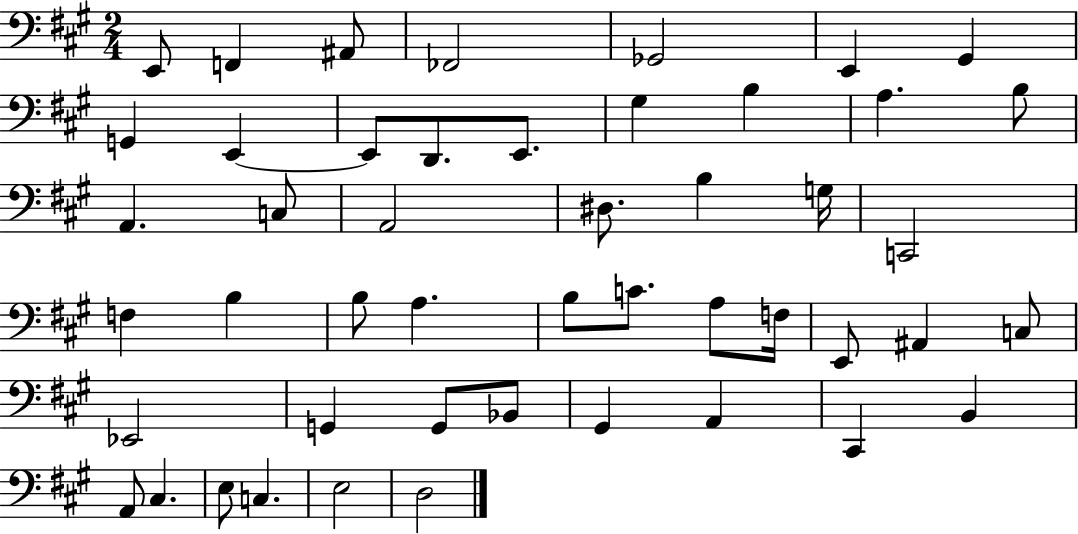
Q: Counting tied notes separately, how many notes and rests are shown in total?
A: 48